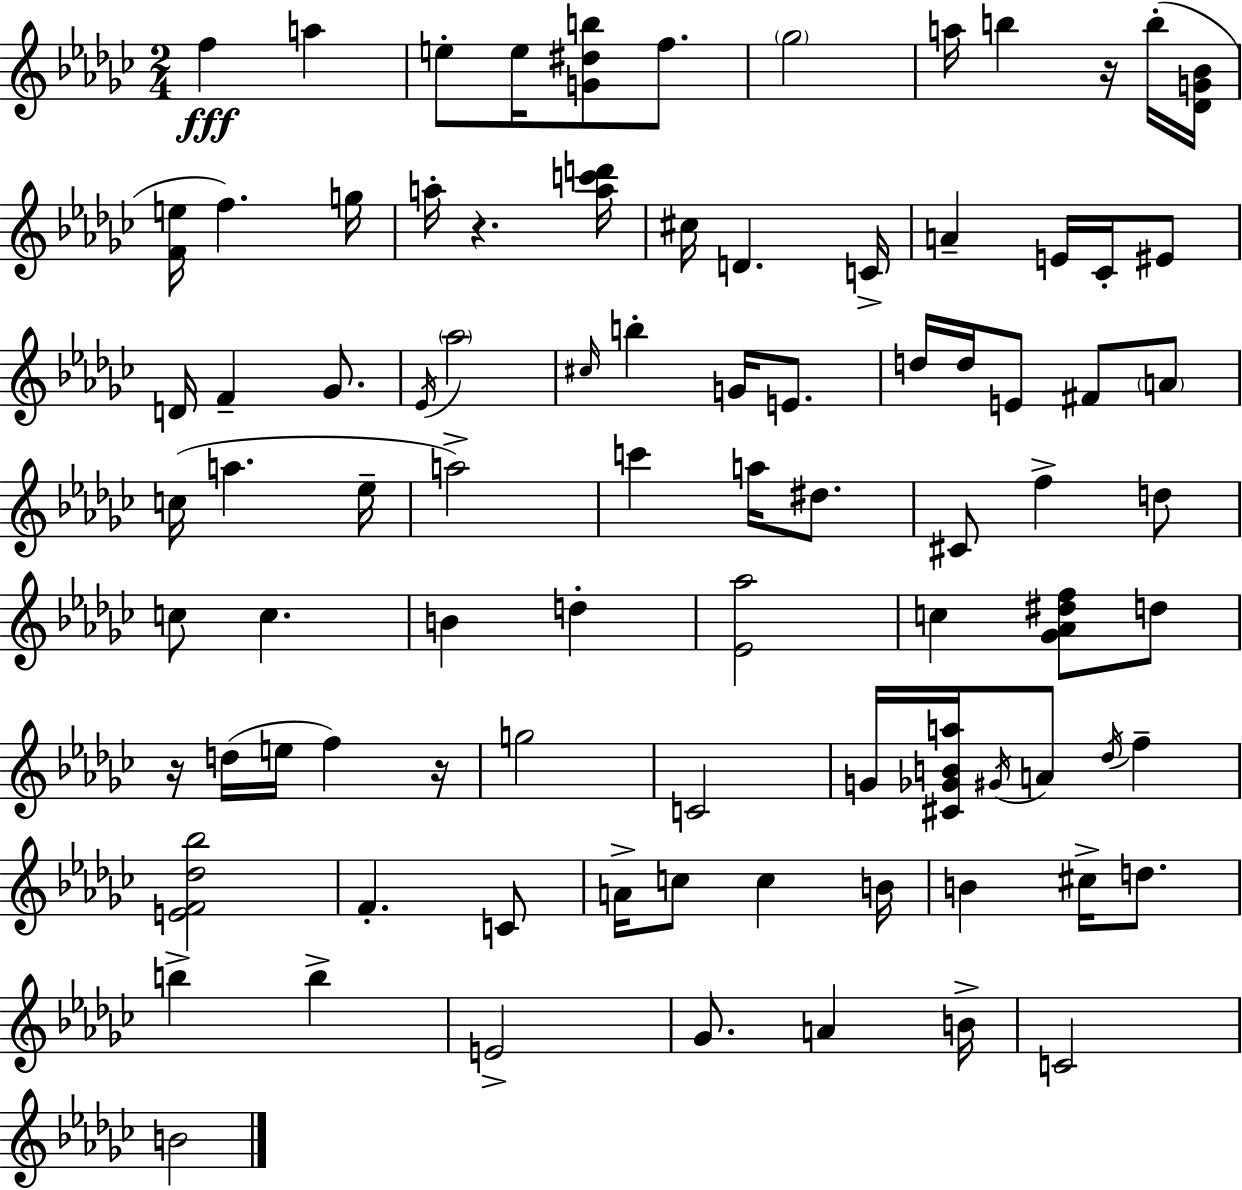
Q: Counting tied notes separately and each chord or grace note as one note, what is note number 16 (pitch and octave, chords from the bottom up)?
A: [A5,C6,D6]